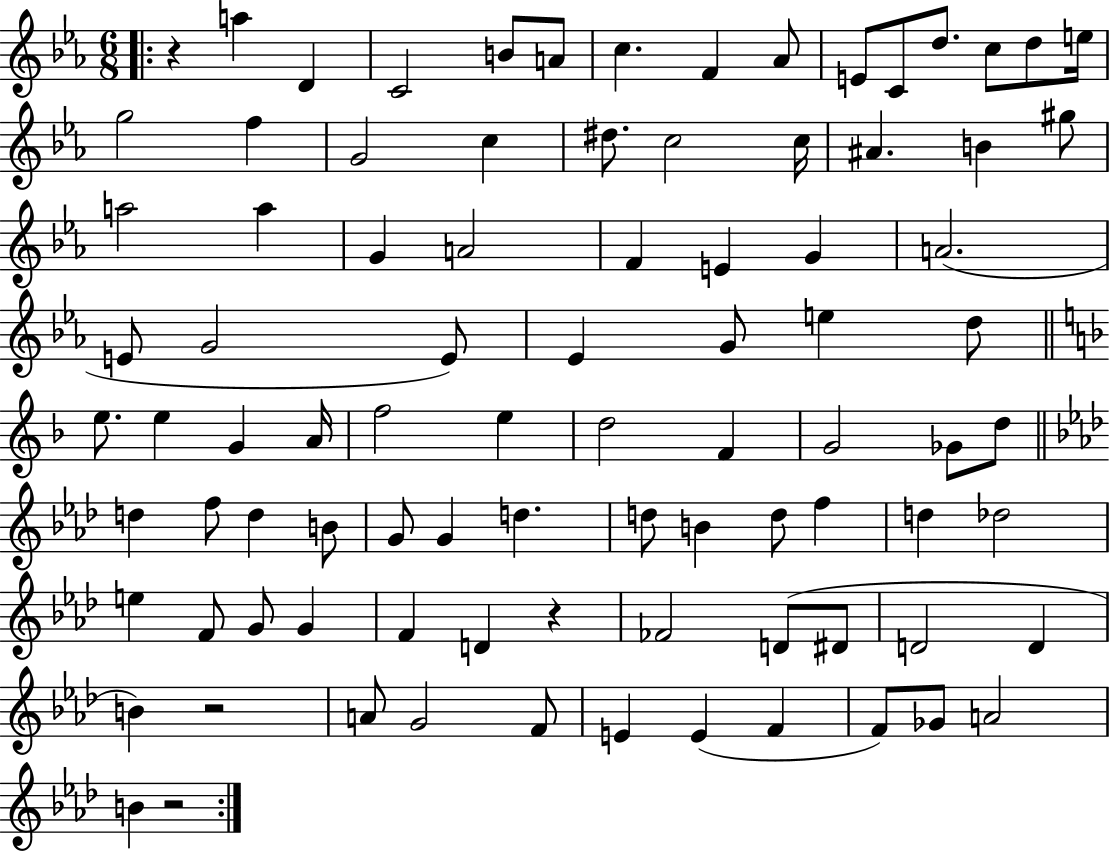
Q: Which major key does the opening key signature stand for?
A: Eb major